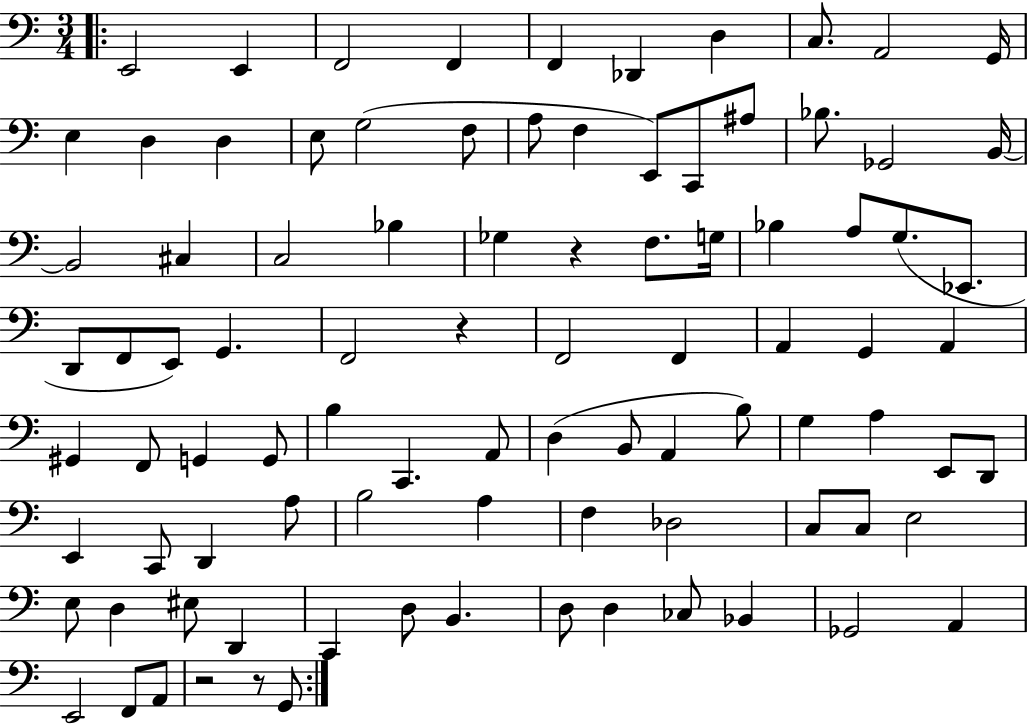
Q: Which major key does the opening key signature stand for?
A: C major